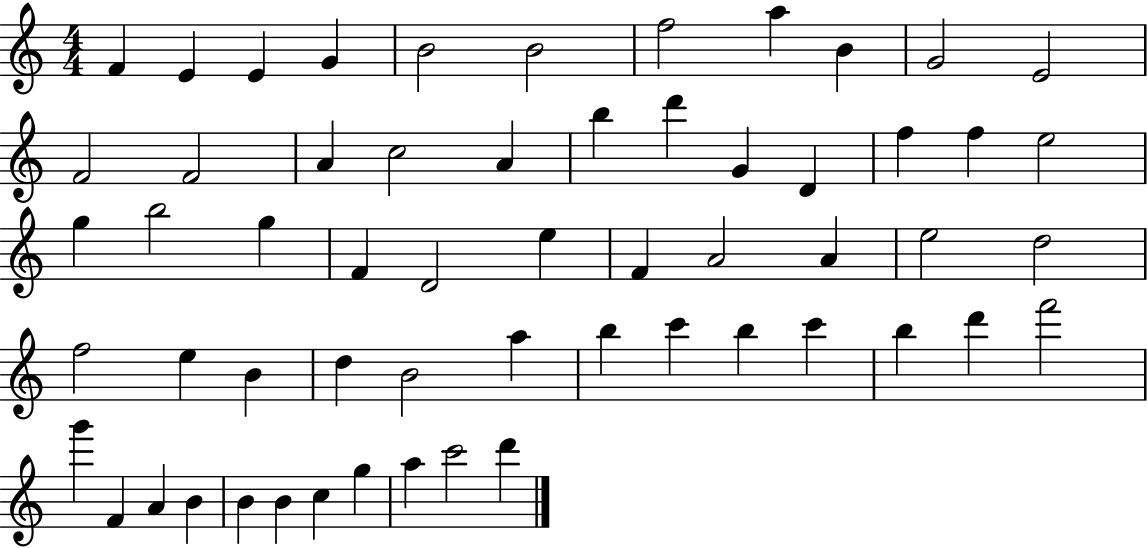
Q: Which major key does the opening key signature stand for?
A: C major